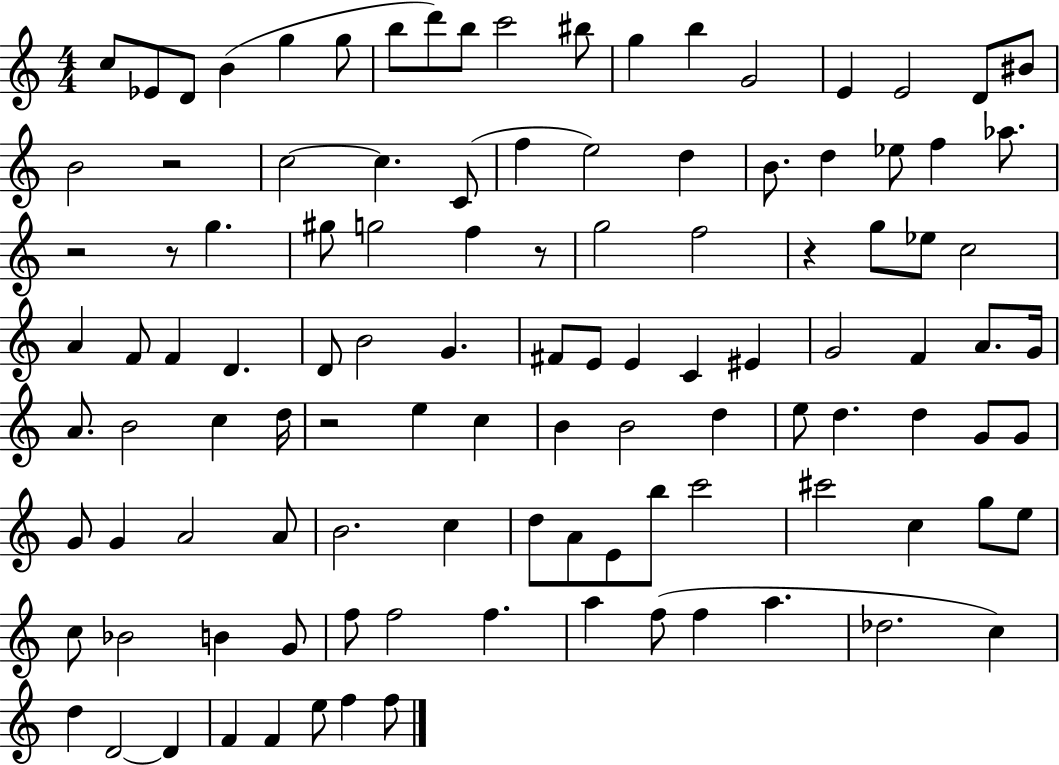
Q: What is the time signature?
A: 4/4